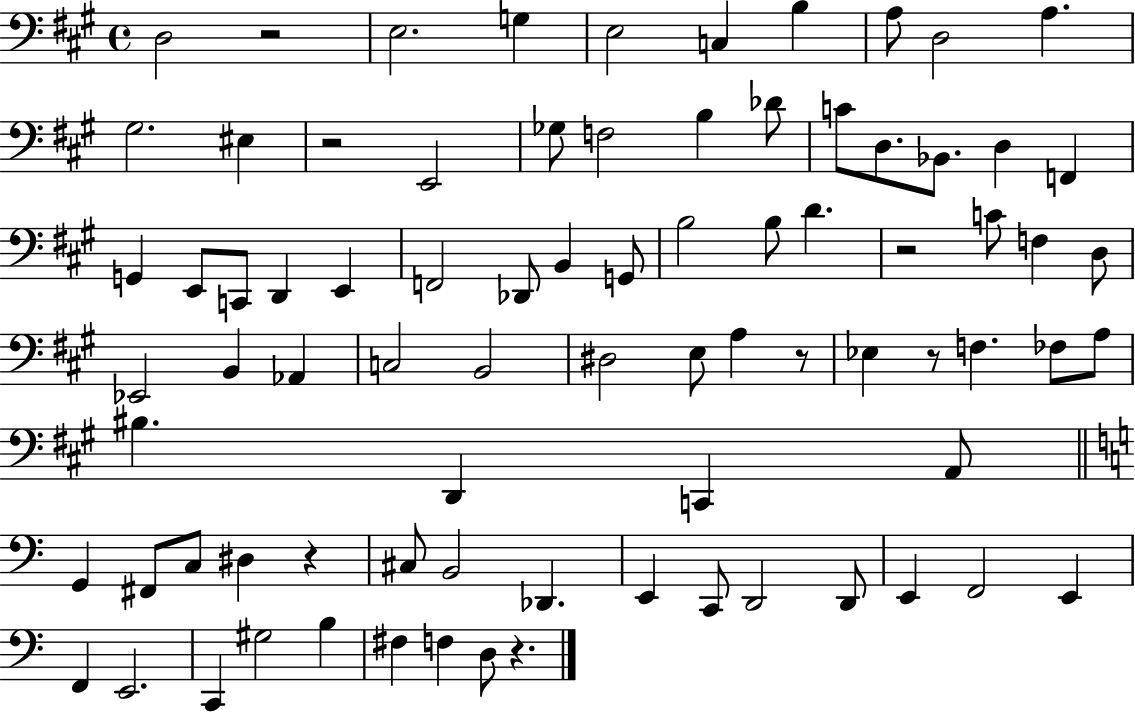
{
  \clef bass
  \time 4/4
  \defaultTimeSignature
  \key a \major
  d2 r2 | e2. g4 | e2 c4 b4 | a8 d2 a4. | \break gis2. eis4 | r2 e,2 | ges8 f2 b4 des'8 | c'8 d8. bes,8. d4 f,4 | \break g,4 e,8 c,8 d,4 e,4 | f,2 des,8 b,4 g,8 | b2 b8 d'4. | r2 c'8 f4 d8 | \break ees,2 b,4 aes,4 | c2 b,2 | dis2 e8 a4 r8 | ees4 r8 f4. fes8 a8 | \break bis4. d,4 c,4 a,8 | \bar "||" \break \key a \minor g,4 fis,8 c8 dis4 r4 | cis8 b,2 des,4. | e,4 c,8 d,2 d,8 | e,4 f,2 e,4 | \break f,4 e,2. | c,4 gis2 b4 | fis4 f4 d8 r4. | \bar "|."
}